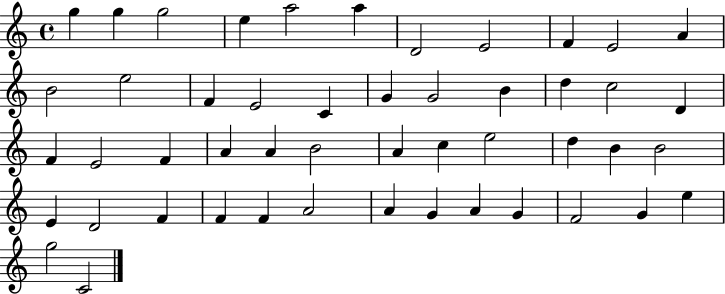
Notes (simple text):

G5/q G5/q G5/h E5/q A5/h A5/q D4/h E4/h F4/q E4/h A4/q B4/h E5/h F4/q E4/h C4/q G4/q G4/h B4/q D5/q C5/h D4/q F4/q E4/h F4/q A4/q A4/q B4/h A4/q C5/q E5/h D5/q B4/q B4/h E4/q D4/h F4/q F4/q F4/q A4/h A4/q G4/q A4/q G4/q F4/h G4/q E5/q G5/h C4/h